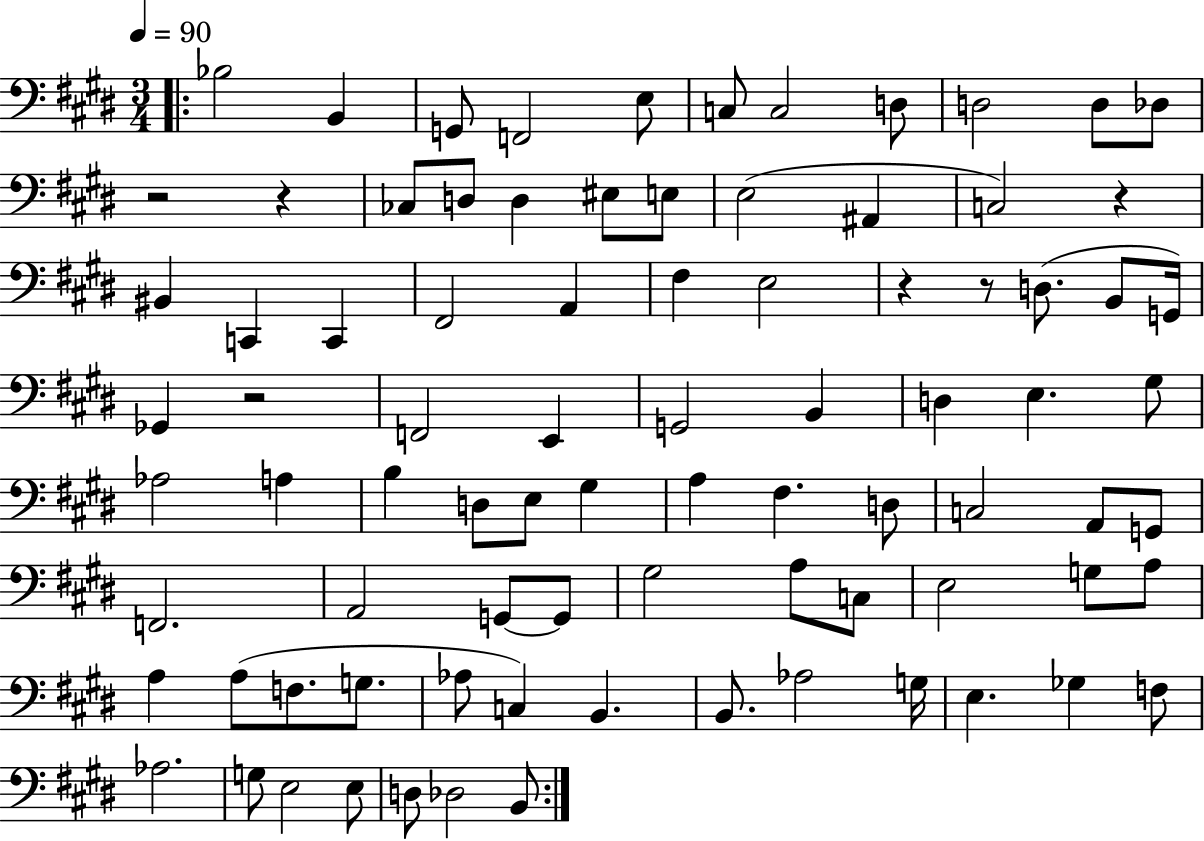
X:1
T:
M:3/4
L:1/8
Q:1/4=90
K:E clef=bass
|: _B,4 =B,,2 | =G,, =F,,4 E, | =C, =C,4 =D, | =D,4 =D, _D, |
z4 z2 | _C, =D, =D,2 ^E, =E, | (E,4 ^A,,2 | =C,4) z2 |
^B,,2 =C,,2 =C,,2 | F,,4 A,,2 | F,2 E,4 | z2 z (=D,3/2 B,, =G,,/2) |
_G,,2 z4 | =F,,4 E,,2 | =G,,4 B,,2 | =D,2 E,3 G, |
_A,4 =A,2 | B,2 =D, E, G,2 | A,2 F,3 =D, | =C,4 A,, =G,, |
=F,,6 | A,,4 =G,,- =G,, | G,4 A, =C, | E,4 =G, A, |
A,2 (A, =F,3/2 =G,3/2 | _A, =C,2) B,,3 | B,,3/2 _A,4 =G,/2 | E,3 _G,2 =F, |
_A,6 | =G, E,4 E, | =D, _D,4 B,, :|